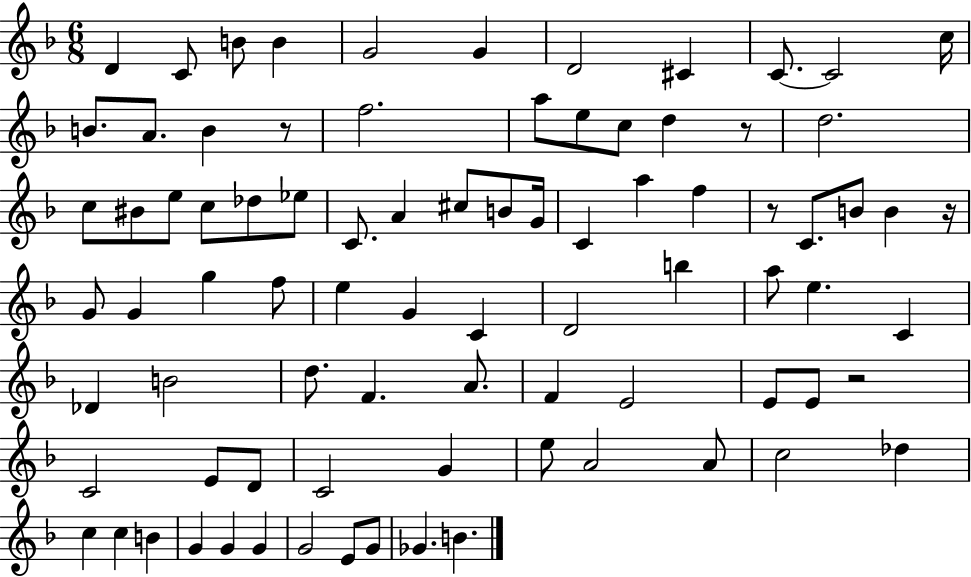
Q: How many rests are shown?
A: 5